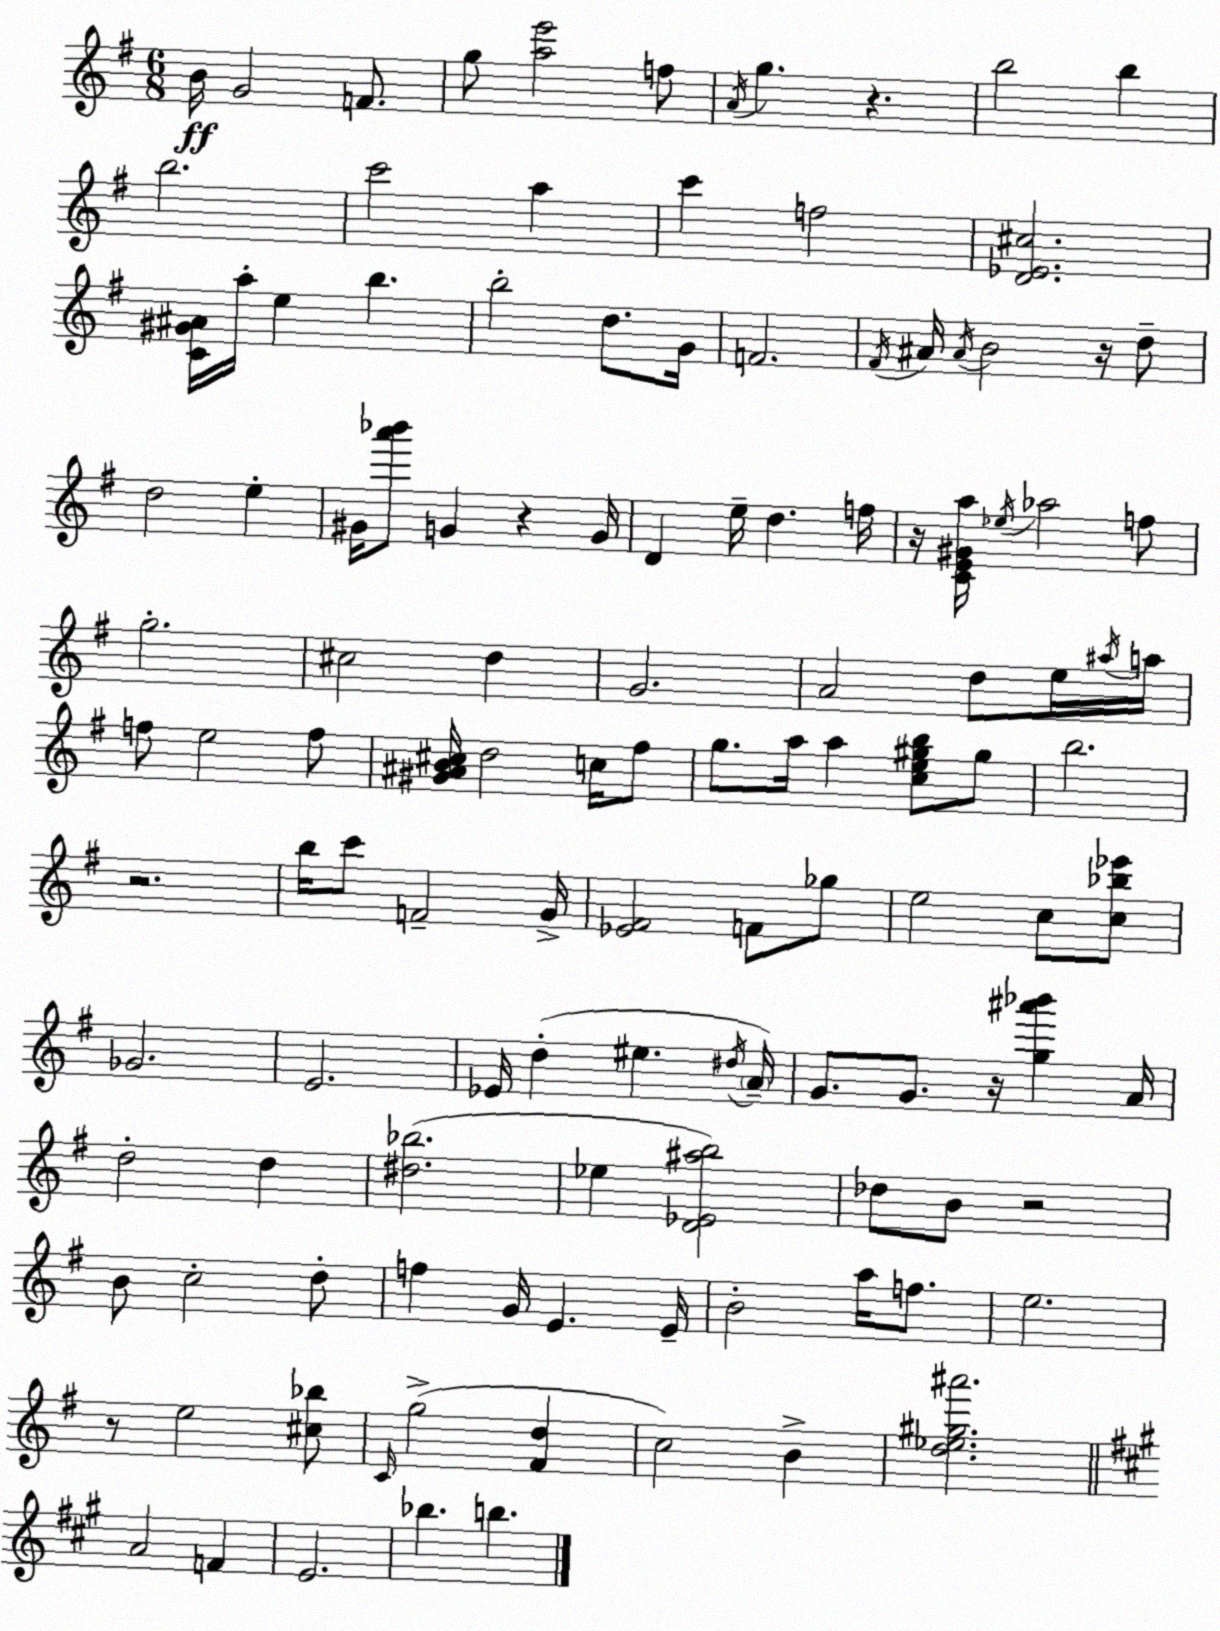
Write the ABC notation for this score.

X:1
T:
M:6/8
L:1/8
K:Em
!ff!B/2 G4 =F3/2 | g [ae']4 =f | {/A/2} g3 z3 | b4 b2 |
b6 | c'4 a2 | c'2 =f4 | [D_E^c]6 |
[C^G^A]/2 .=a/2 e2 b3 | .b4 d3/2 G/2 | =F6 | {/F/2} ^A/2 {/^A/2} B4 z/2 !tenuto!d |
d4 .e2 | ^G/2 [a'_b'] =G2 z2 =G/2 | D2 !tenuto!e/2 d3 =f/2 | z/2 [CE^Ga]/2 {/_e/2} _a4 =f |
.g6 | ^c4 d2 | G6 | A4 d e/2 {/^a/2} =a/2 |
=f e4 =f | [^G^AB^c]/2 d4 =c/2 f | g3/2 a/2 a2 [ce^gb] ^g | b6 |
z6 | b/2 c' !tenuto!=F4 !accent!G/2 | [_EF]4 =F _g | e4 c [c_b_e'] |
_G6 | E6 | _E/2 (.d2 ^e3 {/^d/2} !tenuto!A/2) | G3/2 G3/2 z/2 [g^a'_b']2 =A/2 |
.d4 d2 | ([^d_b]6 | _e2 [D_E^ab]4) | _d B z4 |
B .c4 .d | =f2 G/2 E3 !tenuto!E/2 | .B4 a/2 =f3/2 | e6 |
z e4 [^c_b] | {C/2} (!accent!g4 [Fd]2 | c4) !accent!B2 | [d_e^g^a']6 ||
K:A
A4 =F2 | E6 | _b3 =b3 |]